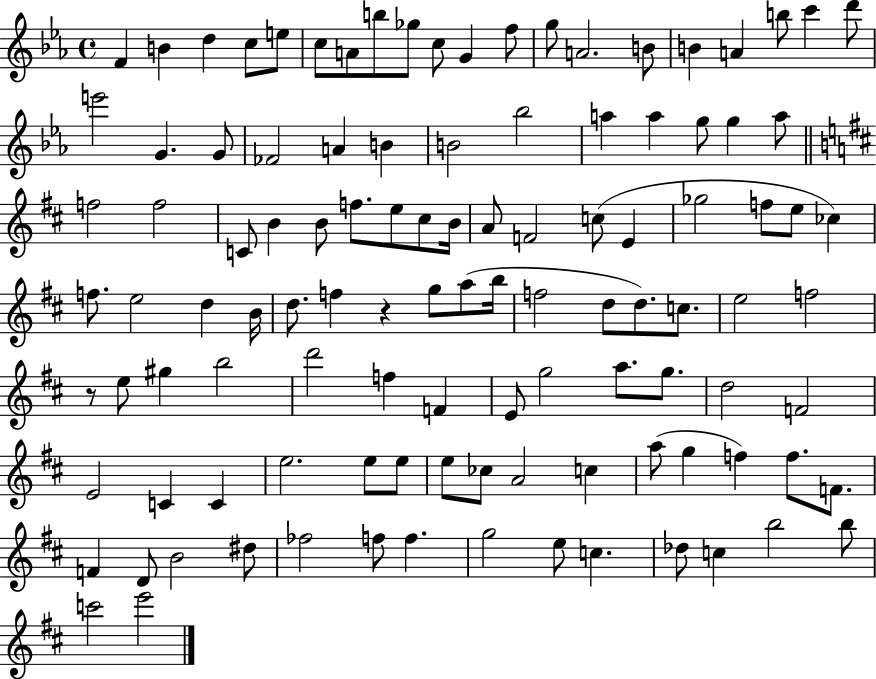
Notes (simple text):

F4/q B4/q D5/q C5/e E5/e C5/e A4/e B5/e Gb5/e C5/e G4/q F5/e G5/e A4/h. B4/e B4/q A4/q B5/e C6/q D6/e E6/h G4/q. G4/e Fb4/h A4/q B4/q B4/h Bb5/h A5/q A5/q G5/e G5/q A5/e F5/h F5/h C4/e B4/q B4/e F5/e. E5/e C#5/e B4/s A4/e F4/h C5/e E4/q Gb5/h F5/e E5/e Cb5/q F5/e. E5/h D5/q B4/s D5/e. F5/q R/q G5/e A5/e B5/s F5/h D5/e D5/e. C5/e. E5/h F5/h R/e E5/e G#5/q B5/h D6/h F5/q F4/q E4/e G5/h A5/e. G5/e. D5/h F4/h E4/h C4/q C4/q E5/h. E5/e E5/e E5/e Cb5/e A4/h C5/q A5/e G5/q F5/q F5/e. F4/e. F4/q D4/e B4/h D#5/e Fb5/h F5/e F5/q. G5/h E5/e C5/q. Db5/e C5/q B5/h B5/e C6/h E6/h